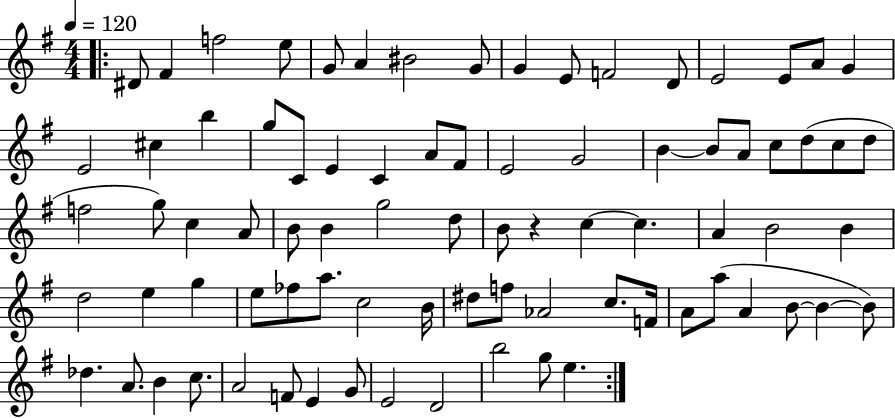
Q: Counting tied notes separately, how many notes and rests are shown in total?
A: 81